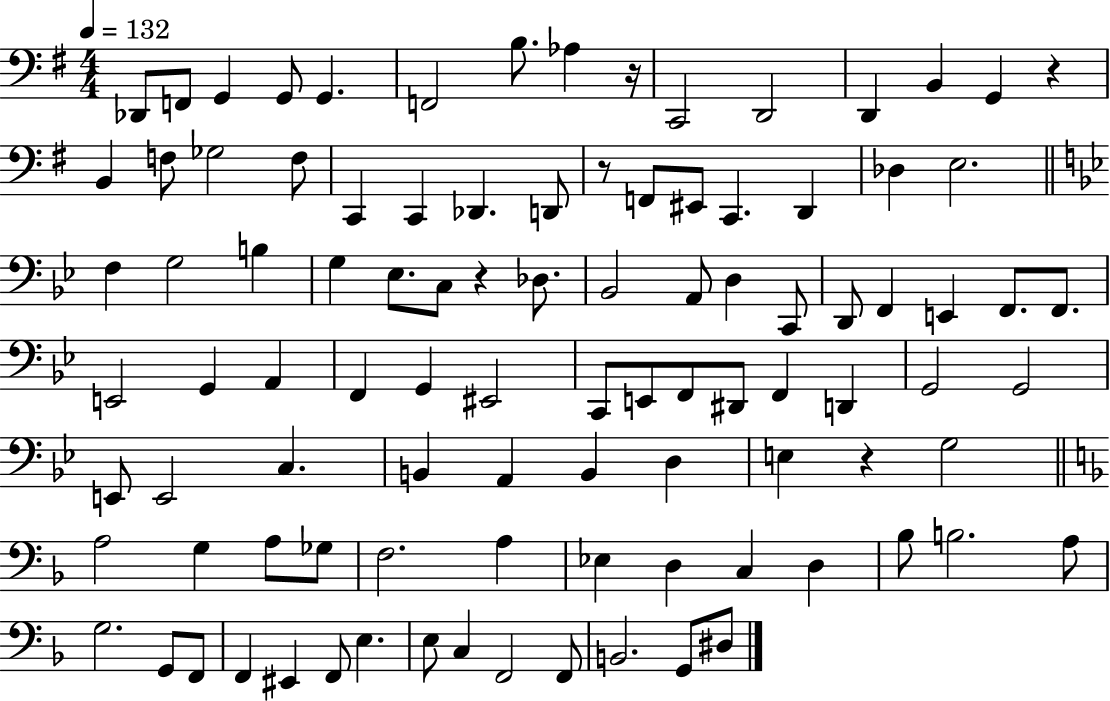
Db2/e F2/e G2/q G2/e G2/q. F2/h B3/e. Ab3/q R/s C2/h D2/h D2/q B2/q G2/q R/q B2/q F3/e Gb3/h F3/e C2/q C2/q Db2/q. D2/e R/e F2/e E#2/e C2/q. D2/q Db3/q E3/h. F3/q G3/h B3/q G3/q Eb3/e. C3/e R/q Db3/e. Bb2/h A2/e D3/q C2/e D2/e F2/q E2/q F2/e. F2/e. E2/h G2/q A2/q F2/q G2/q E#2/h C2/e E2/e F2/e D#2/e F2/q D2/q G2/h G2/h E2/e E2/h C3/q. B2/q A2/q B2/q D3/q E3/q R/q G3/h A3/h G3/q A3/e Gb3/e F3/h. A3/q Eb3/q D3/q C3/q D3/q Bb3/e B3/h. A3/e G3/h. G2/e F2/e F2/q E#2/q F2/e E3/q. E3/e C3/q F2/h F2/e B2/h. G2/e D#3/e